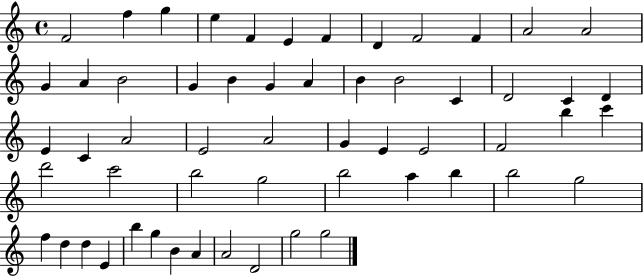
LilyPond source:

{
  \clef treble
  \time 4/4
  \defaultTimeSignature
  \key c \major
  f'2 f''4 g''4 | e''4 f'4 e'4 f'4 | d'4 f'2 f'4 | a'2 a'2 | \break g'4 a'4 b'2 | g'4 b'4 g'4 a'4 | b'4 b'2 c'4 | d'2 c'4 d'4 | \break e'4 c'4 a'2 | e'2 a'2 | g'4 e'4 e'2 | f'2 b''4 c'''4 | \break d'''2 c'''2 | b''2 g''2 | b''2 a''4 b''4 | b''2 g''2 | \break f''4 d''4 d''4 e'4 | b''4 g''4 b'4 a'4 | a'2 d'2 | g''2 g''2 | \break \bar "|."
}